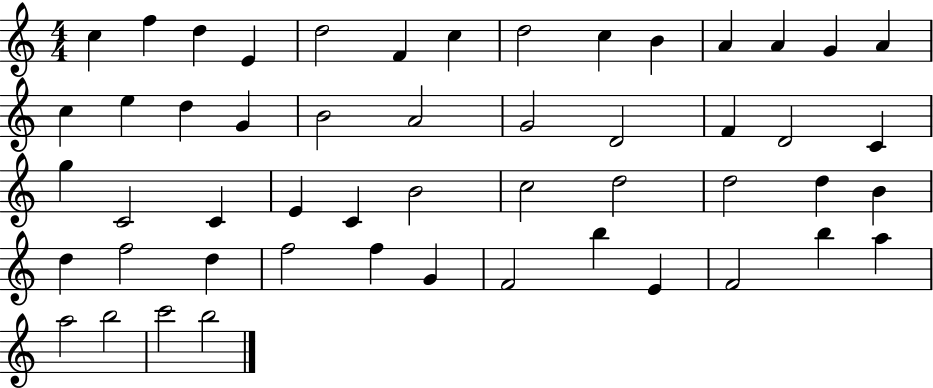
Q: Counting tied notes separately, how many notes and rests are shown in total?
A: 52